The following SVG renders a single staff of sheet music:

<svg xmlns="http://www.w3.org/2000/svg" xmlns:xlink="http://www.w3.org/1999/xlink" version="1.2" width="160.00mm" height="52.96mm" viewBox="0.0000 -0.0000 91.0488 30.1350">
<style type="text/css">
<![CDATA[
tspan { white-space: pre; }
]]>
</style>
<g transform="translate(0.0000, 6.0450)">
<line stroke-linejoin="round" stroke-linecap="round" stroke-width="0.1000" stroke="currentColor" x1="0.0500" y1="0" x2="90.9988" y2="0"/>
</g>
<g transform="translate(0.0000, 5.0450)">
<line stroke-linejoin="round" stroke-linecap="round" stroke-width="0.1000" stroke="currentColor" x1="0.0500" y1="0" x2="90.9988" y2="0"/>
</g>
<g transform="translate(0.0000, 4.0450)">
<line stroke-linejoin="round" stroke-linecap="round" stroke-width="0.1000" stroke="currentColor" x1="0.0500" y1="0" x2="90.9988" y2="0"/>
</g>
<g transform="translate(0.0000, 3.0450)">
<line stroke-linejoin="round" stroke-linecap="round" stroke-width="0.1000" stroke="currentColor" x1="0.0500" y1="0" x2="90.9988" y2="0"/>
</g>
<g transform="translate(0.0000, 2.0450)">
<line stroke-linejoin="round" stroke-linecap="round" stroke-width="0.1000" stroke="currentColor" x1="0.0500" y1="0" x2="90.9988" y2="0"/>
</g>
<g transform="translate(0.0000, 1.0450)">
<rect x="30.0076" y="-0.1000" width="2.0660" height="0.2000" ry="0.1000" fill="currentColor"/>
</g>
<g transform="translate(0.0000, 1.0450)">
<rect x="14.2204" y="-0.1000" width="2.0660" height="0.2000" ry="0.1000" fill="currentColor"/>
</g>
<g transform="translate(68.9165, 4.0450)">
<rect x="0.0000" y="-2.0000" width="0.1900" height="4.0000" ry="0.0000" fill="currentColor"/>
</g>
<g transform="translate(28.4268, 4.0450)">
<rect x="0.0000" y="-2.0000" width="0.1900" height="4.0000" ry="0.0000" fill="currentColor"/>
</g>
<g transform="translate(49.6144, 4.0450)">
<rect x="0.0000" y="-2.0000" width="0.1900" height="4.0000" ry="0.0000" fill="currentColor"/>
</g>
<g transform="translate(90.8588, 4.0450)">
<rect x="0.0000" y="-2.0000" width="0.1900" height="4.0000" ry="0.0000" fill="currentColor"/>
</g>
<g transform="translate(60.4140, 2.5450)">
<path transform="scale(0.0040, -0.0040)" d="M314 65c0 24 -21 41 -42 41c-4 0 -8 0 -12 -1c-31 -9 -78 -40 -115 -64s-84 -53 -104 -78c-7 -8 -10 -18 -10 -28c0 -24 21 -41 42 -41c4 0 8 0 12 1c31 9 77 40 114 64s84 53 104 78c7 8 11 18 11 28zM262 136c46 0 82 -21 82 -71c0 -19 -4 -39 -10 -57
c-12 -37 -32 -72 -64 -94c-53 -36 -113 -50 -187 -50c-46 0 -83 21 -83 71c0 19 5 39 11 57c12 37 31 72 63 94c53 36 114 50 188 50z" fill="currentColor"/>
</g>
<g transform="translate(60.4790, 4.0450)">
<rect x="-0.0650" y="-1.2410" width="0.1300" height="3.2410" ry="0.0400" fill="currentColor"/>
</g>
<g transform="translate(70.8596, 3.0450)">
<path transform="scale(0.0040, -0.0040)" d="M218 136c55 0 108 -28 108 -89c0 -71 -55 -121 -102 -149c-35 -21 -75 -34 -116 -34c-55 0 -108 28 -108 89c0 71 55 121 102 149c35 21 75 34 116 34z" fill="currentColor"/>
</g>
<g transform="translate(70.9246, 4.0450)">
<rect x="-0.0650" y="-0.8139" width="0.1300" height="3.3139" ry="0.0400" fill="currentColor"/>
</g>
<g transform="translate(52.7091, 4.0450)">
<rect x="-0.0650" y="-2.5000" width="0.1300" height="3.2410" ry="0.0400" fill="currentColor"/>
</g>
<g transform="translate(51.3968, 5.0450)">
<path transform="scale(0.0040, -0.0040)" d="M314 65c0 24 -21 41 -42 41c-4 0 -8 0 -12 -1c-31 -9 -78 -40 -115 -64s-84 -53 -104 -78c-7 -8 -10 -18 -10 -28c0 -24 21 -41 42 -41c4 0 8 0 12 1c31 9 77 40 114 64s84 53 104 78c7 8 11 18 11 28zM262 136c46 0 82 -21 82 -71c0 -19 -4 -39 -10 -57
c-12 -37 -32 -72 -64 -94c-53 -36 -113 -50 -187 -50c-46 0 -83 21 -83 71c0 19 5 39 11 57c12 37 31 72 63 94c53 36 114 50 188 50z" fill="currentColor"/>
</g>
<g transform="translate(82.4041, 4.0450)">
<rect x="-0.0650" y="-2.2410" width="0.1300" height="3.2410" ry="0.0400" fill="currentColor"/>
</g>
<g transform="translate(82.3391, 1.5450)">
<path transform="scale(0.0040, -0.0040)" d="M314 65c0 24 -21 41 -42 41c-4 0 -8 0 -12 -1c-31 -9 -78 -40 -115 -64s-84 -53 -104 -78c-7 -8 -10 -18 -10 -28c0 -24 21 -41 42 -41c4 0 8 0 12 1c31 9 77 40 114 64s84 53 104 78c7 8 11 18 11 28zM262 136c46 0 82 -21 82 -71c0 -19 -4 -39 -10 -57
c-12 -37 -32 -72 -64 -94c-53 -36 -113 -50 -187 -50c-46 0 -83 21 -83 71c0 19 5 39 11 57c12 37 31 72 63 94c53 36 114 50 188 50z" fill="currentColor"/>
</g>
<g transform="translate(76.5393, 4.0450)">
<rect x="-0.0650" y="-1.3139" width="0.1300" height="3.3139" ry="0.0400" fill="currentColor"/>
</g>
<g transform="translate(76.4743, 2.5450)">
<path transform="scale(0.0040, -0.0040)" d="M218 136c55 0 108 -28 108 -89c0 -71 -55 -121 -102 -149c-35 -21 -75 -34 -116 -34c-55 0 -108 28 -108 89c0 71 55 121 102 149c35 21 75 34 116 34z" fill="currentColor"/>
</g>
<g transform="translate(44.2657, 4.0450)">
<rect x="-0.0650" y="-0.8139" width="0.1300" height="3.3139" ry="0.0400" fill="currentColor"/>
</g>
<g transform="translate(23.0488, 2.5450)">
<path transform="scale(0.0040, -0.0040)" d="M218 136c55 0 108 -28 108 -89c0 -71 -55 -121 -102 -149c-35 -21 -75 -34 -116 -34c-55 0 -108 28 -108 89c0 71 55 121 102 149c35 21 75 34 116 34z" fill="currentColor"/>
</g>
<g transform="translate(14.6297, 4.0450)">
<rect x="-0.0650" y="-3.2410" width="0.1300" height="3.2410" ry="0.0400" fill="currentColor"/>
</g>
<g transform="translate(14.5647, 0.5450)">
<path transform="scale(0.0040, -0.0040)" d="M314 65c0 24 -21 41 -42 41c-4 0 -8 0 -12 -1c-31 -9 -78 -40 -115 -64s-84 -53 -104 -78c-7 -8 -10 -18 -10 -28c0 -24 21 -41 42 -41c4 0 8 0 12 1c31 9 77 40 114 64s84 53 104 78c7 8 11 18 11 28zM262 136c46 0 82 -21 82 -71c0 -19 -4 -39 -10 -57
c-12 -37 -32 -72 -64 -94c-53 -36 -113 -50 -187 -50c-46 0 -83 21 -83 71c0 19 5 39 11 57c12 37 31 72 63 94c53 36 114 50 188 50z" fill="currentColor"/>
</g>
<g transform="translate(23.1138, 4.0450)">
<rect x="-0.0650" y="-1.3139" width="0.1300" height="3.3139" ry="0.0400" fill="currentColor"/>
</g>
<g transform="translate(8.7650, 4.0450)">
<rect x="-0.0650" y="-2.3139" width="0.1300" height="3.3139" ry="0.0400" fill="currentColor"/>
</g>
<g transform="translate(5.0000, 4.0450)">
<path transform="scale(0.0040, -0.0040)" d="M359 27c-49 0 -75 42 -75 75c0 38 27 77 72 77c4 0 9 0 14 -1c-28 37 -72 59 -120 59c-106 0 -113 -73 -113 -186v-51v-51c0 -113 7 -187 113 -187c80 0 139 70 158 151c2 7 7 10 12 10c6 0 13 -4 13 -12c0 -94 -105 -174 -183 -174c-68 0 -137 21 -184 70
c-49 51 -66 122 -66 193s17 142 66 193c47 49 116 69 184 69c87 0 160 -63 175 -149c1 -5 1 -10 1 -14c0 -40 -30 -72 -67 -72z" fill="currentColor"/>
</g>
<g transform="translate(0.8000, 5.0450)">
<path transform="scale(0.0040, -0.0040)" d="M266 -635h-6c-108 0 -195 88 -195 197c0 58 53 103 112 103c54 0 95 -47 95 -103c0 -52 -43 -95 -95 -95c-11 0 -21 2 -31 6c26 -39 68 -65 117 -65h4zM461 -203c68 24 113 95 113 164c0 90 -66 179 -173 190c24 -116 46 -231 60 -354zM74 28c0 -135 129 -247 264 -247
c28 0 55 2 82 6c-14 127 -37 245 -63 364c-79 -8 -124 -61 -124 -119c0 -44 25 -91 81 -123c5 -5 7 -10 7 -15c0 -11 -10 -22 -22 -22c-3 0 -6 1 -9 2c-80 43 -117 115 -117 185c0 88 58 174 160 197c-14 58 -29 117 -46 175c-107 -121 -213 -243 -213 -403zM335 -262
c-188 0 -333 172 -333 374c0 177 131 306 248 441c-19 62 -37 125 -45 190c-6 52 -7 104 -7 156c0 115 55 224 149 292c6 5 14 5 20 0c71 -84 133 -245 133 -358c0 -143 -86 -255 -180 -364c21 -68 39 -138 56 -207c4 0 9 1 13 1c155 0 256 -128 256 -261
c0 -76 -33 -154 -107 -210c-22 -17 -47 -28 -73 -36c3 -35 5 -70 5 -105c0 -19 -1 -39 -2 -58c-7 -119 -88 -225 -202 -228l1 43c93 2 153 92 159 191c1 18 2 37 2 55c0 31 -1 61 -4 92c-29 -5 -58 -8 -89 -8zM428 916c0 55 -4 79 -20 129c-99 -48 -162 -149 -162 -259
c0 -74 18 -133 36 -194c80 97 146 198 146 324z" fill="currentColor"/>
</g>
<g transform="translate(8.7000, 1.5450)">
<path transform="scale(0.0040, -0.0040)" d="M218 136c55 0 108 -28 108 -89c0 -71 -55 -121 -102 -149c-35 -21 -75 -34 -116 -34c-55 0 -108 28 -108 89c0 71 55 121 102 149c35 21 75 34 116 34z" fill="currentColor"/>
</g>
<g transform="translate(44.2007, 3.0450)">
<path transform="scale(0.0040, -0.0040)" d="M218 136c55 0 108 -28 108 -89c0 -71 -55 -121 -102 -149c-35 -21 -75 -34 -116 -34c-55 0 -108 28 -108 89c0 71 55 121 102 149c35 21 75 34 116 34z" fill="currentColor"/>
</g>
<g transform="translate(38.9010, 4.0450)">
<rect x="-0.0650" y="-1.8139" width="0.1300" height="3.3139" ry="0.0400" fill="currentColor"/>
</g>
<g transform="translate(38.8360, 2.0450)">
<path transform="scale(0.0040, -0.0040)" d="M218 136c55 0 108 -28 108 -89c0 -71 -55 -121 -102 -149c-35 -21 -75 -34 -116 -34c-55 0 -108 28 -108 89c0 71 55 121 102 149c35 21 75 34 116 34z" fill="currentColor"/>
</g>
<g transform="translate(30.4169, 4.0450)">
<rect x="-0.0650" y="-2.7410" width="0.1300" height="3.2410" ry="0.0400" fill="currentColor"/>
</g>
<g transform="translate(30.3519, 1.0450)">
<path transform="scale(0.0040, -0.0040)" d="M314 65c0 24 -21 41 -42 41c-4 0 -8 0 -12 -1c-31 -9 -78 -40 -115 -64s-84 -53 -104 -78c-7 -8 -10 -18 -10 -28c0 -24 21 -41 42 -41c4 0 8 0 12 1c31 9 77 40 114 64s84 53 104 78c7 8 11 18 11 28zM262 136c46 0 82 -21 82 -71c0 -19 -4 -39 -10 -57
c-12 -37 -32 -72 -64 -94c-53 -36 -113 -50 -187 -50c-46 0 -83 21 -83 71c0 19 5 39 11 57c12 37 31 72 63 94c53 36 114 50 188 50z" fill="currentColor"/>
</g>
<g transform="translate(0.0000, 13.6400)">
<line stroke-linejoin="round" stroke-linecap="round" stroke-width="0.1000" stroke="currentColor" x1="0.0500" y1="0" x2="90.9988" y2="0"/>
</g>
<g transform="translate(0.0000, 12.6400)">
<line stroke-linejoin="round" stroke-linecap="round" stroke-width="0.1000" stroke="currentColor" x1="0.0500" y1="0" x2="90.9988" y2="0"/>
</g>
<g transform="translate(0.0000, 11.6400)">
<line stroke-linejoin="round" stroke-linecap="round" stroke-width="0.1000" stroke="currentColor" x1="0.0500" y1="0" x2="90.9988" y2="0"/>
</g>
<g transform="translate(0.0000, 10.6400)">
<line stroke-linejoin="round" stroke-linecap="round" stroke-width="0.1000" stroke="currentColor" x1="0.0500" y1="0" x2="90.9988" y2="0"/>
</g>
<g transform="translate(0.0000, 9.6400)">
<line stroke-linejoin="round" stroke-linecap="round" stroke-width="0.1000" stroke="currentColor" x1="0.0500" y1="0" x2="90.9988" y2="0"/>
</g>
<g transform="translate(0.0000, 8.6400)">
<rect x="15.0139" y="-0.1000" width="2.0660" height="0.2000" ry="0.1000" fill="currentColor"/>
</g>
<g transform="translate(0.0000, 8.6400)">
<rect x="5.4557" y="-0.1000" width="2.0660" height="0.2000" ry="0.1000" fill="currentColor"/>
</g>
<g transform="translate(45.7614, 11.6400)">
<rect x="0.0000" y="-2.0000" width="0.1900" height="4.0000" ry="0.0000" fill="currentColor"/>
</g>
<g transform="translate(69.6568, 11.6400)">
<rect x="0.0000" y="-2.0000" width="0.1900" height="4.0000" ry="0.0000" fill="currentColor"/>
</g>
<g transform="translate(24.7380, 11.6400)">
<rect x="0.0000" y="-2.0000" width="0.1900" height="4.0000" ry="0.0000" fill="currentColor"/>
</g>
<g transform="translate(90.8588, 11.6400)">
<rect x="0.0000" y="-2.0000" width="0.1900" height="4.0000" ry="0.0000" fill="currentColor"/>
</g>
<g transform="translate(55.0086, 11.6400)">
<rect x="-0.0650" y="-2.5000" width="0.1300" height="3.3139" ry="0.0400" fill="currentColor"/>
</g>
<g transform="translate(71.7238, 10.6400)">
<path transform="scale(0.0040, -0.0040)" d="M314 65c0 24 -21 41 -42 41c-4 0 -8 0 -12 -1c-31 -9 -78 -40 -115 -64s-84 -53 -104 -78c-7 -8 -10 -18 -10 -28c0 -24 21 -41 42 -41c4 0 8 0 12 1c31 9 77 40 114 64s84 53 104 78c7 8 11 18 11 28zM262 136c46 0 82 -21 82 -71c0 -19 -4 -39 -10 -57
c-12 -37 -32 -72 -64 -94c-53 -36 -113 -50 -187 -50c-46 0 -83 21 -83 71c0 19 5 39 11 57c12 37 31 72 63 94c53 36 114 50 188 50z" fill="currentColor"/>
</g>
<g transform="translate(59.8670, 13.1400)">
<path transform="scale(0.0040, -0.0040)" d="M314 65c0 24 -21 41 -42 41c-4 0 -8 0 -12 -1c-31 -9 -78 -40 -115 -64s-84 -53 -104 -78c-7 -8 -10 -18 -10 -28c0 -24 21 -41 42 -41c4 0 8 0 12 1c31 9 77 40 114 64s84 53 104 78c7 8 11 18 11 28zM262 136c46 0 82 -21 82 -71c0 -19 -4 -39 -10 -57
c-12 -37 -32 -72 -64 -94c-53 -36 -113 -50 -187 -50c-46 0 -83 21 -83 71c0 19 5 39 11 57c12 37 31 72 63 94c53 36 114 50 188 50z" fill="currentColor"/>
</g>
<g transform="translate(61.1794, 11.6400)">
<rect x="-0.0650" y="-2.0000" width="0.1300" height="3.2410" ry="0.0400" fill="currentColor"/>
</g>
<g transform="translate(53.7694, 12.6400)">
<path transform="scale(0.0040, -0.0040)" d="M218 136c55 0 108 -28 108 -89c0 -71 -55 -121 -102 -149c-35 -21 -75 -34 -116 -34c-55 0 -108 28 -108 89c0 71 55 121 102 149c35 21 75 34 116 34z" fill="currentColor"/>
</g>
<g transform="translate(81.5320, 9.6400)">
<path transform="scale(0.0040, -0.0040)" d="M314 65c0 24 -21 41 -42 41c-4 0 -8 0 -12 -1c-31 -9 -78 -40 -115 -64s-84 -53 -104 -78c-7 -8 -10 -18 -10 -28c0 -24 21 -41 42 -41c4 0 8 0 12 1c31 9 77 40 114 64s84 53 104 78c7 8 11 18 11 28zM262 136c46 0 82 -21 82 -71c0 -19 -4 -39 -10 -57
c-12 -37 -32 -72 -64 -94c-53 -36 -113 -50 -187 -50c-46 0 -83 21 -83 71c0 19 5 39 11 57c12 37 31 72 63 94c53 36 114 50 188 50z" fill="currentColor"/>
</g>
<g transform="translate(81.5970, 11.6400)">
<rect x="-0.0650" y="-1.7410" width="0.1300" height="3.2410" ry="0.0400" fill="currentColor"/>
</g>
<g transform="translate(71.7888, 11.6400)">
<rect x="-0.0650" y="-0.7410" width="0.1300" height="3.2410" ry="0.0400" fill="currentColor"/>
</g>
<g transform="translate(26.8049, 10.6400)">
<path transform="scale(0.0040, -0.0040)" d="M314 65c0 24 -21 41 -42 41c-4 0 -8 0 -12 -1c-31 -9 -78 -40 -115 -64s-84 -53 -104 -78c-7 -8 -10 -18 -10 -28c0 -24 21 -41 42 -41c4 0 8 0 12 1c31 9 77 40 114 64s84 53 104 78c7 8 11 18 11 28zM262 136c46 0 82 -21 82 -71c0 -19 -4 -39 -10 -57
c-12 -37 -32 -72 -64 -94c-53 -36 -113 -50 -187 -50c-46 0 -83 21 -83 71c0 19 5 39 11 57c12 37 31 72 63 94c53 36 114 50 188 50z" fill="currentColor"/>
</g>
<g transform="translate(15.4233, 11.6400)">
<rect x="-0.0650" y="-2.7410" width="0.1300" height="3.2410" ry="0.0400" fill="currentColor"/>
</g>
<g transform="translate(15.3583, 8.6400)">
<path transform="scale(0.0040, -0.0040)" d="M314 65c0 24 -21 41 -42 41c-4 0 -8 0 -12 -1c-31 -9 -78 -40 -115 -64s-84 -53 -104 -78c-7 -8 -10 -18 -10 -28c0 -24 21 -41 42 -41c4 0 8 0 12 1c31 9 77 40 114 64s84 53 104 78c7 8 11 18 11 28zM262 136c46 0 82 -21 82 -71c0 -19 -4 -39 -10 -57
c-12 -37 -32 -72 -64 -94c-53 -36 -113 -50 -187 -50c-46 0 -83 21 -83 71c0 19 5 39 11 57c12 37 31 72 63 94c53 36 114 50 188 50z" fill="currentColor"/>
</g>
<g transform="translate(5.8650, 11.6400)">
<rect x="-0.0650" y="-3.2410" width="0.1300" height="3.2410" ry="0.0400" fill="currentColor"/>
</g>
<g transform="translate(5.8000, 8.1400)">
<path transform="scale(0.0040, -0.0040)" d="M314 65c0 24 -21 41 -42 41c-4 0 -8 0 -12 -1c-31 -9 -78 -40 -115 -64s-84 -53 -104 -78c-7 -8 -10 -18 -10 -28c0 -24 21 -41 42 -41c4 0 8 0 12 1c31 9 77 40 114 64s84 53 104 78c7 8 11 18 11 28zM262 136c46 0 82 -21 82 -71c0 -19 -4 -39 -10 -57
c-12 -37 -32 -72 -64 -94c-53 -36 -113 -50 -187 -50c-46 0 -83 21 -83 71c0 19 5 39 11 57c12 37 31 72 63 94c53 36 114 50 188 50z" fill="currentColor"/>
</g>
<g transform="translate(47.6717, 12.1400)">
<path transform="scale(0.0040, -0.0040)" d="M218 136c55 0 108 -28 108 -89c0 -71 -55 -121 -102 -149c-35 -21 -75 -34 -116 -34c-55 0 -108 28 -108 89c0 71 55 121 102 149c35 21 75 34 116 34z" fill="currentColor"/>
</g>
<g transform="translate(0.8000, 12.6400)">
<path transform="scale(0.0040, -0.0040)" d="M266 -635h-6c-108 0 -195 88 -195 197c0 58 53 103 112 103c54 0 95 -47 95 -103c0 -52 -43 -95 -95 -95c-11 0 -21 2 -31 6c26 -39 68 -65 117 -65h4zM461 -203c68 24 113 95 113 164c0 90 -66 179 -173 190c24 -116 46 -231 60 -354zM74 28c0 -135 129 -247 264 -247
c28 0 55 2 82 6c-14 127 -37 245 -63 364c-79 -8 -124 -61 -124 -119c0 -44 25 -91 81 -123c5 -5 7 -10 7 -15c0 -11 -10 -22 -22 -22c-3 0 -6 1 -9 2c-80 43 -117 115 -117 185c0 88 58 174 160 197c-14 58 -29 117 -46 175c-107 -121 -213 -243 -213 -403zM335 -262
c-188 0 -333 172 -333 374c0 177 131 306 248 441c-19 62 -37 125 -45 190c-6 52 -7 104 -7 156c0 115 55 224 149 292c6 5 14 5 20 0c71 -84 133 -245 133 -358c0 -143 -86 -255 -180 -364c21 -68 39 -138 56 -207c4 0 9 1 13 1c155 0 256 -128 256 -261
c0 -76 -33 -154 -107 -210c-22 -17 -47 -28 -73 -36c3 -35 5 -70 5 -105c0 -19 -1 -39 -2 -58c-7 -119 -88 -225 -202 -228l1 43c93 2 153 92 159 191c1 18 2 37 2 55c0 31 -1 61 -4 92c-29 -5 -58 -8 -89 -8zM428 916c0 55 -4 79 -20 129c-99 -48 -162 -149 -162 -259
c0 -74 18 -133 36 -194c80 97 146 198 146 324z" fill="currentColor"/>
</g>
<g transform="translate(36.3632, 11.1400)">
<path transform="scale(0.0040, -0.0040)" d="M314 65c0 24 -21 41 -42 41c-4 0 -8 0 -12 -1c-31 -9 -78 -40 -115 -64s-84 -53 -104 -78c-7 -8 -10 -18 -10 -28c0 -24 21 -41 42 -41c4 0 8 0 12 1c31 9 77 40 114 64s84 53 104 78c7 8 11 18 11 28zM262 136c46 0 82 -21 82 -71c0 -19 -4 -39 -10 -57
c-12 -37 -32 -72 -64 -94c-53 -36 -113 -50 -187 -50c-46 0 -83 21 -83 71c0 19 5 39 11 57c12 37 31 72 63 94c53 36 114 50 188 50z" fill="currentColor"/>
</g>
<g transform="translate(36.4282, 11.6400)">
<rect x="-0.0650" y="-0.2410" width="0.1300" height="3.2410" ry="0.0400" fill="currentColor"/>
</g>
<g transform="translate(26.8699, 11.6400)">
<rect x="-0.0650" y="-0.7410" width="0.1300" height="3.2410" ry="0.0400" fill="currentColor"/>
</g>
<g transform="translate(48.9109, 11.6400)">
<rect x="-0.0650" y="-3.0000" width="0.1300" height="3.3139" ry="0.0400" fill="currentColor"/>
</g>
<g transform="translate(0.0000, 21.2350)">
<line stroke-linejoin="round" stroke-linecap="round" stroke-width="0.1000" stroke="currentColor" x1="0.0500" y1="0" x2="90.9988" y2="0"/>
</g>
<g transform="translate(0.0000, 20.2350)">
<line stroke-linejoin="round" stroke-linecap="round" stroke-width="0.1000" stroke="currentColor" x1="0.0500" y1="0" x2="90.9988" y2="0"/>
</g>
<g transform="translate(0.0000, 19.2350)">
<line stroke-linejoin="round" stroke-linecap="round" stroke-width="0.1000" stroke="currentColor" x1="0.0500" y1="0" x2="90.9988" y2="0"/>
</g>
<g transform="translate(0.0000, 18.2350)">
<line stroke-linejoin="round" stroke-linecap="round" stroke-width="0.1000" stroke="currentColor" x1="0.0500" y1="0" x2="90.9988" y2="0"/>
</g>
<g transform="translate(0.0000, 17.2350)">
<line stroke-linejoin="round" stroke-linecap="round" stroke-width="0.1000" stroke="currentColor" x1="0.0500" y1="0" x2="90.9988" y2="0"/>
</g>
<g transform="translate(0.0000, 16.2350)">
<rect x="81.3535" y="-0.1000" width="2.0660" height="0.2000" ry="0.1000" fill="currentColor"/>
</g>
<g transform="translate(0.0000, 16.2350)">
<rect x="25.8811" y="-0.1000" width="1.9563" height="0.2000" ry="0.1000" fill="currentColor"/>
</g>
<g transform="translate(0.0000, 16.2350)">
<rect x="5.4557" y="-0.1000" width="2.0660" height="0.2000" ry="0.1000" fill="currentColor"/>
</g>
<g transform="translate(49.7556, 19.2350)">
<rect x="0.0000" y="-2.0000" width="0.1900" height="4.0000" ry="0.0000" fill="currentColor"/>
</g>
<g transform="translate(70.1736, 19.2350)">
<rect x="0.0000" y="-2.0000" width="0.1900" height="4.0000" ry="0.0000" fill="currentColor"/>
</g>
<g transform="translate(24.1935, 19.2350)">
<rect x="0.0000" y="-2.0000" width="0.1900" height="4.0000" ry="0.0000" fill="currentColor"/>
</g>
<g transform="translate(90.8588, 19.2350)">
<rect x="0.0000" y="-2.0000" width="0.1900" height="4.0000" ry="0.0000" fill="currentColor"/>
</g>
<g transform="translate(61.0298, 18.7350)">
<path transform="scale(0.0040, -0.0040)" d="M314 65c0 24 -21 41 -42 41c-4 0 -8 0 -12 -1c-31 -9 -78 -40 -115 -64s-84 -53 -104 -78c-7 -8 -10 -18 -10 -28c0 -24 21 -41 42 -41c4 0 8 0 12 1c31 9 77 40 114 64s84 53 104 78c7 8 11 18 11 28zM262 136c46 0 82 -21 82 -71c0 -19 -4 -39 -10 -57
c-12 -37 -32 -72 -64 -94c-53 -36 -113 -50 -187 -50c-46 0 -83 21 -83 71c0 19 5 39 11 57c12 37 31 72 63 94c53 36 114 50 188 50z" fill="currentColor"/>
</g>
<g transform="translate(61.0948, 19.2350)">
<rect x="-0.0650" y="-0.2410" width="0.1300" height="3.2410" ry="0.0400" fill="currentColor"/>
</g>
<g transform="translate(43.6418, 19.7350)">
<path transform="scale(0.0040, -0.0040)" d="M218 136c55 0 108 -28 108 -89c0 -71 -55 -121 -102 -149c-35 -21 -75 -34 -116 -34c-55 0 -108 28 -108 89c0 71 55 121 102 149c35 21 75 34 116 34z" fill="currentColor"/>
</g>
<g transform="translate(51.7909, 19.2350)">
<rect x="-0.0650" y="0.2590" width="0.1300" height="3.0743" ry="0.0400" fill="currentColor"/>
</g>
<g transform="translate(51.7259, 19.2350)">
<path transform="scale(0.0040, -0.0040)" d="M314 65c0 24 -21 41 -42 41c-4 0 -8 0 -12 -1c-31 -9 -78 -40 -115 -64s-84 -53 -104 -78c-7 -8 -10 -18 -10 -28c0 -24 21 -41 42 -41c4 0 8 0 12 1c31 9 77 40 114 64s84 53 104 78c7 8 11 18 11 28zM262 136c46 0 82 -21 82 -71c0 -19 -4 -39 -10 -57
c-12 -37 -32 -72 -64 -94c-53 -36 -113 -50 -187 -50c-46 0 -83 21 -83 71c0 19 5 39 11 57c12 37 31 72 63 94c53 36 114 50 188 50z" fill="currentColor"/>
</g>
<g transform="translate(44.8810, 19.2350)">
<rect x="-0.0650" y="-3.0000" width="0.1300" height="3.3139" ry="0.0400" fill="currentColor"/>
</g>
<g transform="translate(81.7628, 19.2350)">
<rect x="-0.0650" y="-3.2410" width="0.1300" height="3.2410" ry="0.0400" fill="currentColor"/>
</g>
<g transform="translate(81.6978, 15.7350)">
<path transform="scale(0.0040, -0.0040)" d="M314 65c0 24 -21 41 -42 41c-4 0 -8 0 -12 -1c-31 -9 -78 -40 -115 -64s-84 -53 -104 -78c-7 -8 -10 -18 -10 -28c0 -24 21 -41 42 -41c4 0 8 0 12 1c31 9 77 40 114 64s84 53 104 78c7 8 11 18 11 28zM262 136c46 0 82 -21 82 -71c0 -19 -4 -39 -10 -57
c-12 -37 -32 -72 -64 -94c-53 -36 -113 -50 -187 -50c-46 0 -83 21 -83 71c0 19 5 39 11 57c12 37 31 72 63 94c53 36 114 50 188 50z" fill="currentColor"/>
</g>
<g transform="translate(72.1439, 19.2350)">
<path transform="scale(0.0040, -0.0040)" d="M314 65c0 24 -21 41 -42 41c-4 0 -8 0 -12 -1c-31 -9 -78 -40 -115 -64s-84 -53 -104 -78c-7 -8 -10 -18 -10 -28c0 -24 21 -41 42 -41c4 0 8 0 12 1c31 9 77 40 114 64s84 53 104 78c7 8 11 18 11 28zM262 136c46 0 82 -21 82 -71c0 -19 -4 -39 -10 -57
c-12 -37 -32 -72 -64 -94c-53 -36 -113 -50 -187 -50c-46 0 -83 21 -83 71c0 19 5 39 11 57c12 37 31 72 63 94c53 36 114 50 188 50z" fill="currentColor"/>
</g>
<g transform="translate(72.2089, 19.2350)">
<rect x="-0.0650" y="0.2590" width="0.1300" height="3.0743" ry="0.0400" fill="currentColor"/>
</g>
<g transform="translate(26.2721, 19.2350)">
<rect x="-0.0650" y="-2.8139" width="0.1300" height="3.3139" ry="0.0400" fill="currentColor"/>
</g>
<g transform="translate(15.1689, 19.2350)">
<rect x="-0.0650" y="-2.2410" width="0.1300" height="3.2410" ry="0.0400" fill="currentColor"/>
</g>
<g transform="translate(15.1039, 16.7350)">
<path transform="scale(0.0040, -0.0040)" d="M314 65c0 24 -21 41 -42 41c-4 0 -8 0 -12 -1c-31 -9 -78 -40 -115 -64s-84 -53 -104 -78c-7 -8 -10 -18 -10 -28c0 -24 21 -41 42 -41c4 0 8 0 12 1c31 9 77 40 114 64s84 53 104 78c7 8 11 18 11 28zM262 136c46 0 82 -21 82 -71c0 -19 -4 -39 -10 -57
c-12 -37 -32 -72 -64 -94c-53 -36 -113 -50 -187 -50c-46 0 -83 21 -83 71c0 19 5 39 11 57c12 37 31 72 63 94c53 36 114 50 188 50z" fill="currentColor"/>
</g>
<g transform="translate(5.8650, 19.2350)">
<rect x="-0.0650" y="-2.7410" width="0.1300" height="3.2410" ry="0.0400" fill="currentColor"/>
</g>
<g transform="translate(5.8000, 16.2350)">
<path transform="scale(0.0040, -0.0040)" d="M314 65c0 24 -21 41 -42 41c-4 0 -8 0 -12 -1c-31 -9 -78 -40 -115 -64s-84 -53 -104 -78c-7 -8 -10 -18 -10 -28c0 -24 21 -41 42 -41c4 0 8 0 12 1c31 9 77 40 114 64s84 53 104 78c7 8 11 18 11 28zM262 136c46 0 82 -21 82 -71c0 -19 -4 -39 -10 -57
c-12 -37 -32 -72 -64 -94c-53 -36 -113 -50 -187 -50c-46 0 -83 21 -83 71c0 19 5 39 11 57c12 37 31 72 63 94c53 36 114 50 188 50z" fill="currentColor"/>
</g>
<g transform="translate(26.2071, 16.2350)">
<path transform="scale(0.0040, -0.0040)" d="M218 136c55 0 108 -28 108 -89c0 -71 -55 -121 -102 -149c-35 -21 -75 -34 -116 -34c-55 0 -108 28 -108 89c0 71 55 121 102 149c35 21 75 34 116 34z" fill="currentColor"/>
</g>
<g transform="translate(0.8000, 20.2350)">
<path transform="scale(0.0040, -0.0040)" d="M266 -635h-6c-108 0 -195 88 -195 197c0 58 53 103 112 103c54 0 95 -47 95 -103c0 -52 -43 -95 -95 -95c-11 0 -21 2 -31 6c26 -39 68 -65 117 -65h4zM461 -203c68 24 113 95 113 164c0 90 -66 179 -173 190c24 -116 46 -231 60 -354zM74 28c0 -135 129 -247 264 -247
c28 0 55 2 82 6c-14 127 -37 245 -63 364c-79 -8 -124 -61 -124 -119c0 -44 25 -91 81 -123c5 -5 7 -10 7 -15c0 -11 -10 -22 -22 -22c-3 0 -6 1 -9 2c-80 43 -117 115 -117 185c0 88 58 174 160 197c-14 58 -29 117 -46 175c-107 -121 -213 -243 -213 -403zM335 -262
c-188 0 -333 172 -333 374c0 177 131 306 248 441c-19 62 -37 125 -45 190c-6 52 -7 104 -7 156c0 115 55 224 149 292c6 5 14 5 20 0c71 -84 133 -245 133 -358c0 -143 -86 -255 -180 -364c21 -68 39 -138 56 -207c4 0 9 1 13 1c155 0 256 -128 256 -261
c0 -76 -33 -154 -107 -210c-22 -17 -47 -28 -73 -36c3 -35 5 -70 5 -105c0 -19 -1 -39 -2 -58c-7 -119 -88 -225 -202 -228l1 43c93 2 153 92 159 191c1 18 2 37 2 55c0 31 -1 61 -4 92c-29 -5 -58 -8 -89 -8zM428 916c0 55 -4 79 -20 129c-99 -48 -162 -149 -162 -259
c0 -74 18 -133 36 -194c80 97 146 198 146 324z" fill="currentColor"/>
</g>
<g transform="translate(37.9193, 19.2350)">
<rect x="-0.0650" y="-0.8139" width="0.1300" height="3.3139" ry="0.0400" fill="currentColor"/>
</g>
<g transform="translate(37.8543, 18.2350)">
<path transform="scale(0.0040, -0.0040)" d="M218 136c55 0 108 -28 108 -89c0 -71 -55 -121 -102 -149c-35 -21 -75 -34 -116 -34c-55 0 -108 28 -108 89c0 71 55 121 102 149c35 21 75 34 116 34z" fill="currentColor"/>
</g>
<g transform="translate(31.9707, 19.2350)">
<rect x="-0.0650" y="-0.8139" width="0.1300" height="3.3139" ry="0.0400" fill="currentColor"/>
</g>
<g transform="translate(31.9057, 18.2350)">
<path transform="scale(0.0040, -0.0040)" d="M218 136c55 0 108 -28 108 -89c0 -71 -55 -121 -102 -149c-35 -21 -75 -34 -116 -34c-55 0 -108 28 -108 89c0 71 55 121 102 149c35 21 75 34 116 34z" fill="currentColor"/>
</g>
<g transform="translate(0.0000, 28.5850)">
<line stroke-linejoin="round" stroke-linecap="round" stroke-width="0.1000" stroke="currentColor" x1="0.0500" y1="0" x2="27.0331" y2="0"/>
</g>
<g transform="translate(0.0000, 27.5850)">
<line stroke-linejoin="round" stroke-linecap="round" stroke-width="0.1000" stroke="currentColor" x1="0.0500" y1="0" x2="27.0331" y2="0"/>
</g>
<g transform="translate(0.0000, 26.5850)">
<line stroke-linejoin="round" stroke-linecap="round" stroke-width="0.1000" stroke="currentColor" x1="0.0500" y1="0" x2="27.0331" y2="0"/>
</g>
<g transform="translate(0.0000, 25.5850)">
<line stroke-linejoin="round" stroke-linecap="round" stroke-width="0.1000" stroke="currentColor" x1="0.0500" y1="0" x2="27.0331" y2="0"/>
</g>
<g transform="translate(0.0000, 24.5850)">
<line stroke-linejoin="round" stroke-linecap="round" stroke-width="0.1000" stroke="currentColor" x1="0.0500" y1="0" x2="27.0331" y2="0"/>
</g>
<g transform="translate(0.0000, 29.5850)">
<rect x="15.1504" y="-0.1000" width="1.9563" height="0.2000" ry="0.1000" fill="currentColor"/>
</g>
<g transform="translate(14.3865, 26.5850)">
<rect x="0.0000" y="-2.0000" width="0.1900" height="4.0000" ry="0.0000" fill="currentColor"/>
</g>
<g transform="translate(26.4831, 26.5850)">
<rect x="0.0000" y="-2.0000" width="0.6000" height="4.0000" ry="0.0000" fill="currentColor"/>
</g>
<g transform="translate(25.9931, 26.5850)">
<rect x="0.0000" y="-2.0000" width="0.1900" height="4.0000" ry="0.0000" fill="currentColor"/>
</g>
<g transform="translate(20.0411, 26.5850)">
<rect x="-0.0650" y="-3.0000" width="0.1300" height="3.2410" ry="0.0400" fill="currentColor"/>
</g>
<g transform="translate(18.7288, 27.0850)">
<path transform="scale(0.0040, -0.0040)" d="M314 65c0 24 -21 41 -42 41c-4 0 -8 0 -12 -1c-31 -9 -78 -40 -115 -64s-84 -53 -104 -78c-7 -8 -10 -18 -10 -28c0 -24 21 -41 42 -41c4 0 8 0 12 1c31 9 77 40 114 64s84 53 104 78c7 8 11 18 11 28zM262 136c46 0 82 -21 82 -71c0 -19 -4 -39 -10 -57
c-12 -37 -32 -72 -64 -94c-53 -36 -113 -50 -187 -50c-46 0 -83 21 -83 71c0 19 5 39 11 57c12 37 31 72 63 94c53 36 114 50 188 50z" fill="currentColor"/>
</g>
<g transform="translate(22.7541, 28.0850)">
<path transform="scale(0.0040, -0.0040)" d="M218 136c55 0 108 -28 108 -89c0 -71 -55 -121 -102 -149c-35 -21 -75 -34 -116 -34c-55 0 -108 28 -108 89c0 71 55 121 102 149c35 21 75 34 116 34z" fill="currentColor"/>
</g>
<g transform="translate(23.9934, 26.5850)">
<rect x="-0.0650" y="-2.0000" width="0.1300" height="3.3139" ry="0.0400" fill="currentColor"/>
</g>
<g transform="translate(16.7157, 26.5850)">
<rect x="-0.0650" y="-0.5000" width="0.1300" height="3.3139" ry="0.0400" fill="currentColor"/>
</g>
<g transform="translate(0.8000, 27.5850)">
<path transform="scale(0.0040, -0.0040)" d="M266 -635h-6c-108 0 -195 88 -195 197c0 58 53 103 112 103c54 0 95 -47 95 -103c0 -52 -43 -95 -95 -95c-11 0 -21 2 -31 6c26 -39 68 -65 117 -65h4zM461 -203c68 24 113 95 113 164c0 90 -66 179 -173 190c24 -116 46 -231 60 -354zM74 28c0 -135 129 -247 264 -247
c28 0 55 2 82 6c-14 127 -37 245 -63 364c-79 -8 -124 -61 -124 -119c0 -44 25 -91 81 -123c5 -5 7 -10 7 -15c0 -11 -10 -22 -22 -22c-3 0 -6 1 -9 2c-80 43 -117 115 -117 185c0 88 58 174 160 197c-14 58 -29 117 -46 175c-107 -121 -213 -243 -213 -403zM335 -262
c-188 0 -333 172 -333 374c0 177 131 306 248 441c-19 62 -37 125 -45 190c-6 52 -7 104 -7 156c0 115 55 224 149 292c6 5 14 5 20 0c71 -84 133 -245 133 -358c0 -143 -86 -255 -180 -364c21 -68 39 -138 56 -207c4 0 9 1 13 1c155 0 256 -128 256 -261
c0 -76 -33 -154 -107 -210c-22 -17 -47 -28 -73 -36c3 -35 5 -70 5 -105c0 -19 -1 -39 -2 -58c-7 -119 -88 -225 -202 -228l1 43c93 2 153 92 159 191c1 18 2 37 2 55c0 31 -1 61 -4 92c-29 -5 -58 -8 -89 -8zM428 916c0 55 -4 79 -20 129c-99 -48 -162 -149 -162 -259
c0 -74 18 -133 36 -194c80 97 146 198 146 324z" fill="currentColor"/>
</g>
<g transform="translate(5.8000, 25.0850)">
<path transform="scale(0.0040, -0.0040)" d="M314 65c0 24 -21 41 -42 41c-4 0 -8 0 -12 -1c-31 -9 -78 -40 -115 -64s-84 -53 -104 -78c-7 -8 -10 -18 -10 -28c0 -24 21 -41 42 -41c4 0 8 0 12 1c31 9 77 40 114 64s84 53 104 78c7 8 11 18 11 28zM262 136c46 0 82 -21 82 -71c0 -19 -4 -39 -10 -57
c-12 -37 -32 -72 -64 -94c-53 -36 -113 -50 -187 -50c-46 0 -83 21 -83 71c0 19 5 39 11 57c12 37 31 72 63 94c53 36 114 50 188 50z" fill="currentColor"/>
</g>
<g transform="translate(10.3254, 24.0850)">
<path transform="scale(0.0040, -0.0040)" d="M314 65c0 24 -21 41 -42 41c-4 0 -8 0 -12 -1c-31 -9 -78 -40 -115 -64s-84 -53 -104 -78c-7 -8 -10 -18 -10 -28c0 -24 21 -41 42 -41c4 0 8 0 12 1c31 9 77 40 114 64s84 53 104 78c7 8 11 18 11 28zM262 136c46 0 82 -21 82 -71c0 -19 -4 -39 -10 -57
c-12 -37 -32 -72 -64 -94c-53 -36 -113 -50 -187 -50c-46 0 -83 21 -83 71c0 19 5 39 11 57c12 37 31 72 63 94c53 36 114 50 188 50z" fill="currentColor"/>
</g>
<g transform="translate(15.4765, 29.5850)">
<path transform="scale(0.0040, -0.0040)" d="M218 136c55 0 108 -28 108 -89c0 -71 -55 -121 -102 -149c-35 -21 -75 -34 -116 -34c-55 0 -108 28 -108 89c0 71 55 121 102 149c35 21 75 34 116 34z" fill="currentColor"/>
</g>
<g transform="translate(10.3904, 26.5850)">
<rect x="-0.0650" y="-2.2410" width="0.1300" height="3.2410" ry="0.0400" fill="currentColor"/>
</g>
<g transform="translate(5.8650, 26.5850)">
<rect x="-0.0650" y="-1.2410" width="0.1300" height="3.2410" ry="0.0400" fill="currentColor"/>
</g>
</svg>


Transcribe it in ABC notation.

X:1
T:
M:C
L:1/8
K:C
g2 b4 e2 | a4 f2 d2 | G4 e4 | d2 e2 g4 |
b4 a4 | d4 c4 | A2 G2 F4 | d4 f4 |
a4 g4 | a2 d2 d2 A2 | B4 c4 | B4 b4 |
e4 g4 | C2 A4 F2 |]